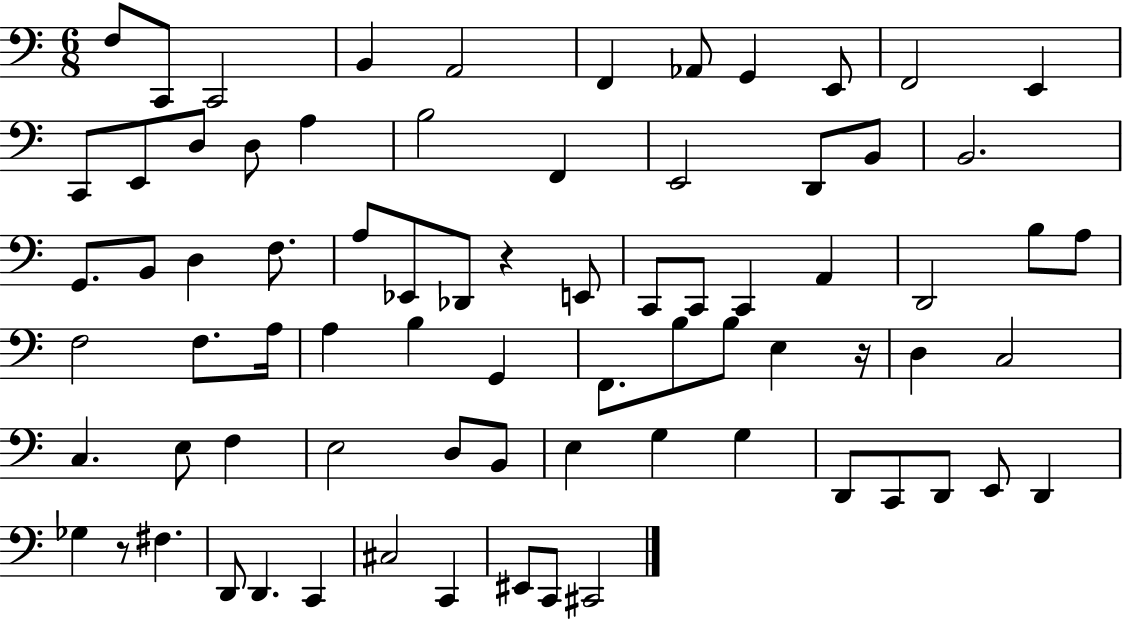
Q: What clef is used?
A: bass